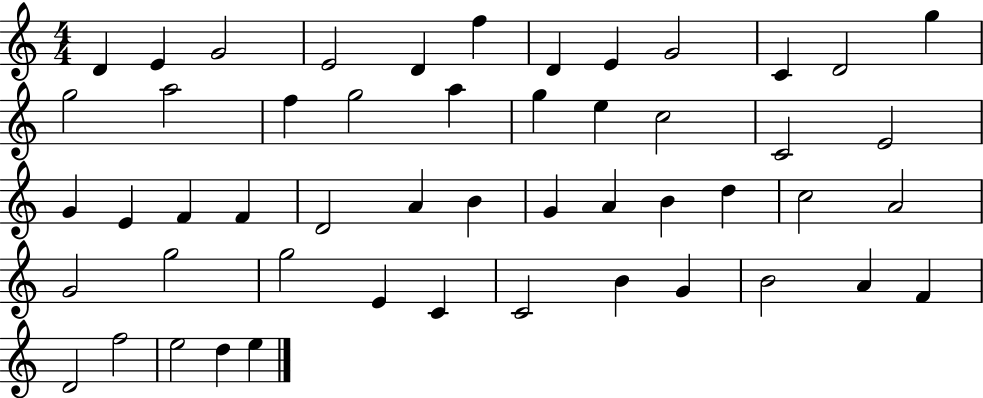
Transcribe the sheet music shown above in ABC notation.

X:1
T:
M:4/4
L:1/8
K:C
D2 E2 G4 | E4 D2 f2 | D2 E2 G4 | C2 D4 g2 |
g4 a4 | f2 g4 a2 | g2 e2 c4 | C4 E4 |
G2 E2 F2 F2 | D4 A2 B2 | G2 A2 B2 d2 | c4 A4 |
G4 g4 | g4 E2 C2 | C4 B2 G2 | B4 A2 F2 |
D4 f4 | e4 d2 e2 |]